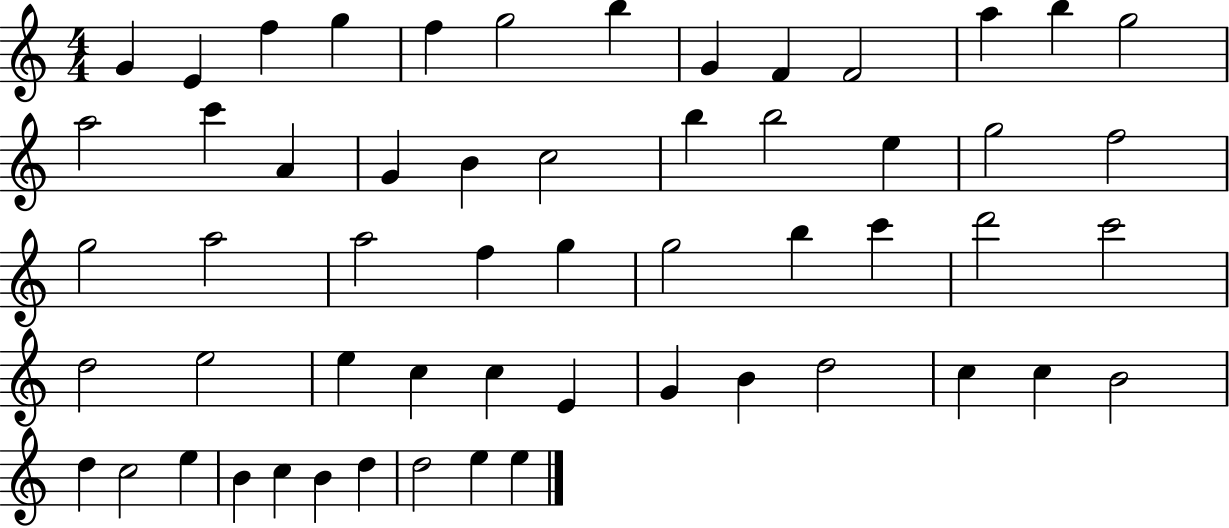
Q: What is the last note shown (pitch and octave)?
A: E5